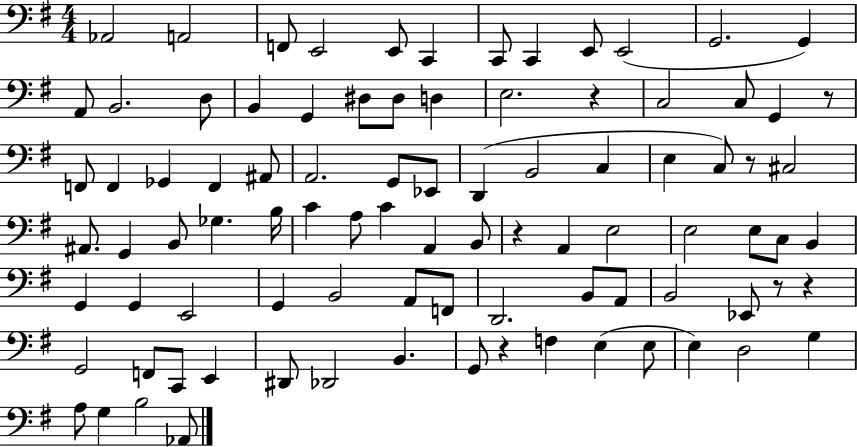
{
  \clef bass
  \numericTimeSignature
  \time 4/4
  \key g \major
  aes,2 a,2 | f,8 e,2 e,8 c,4 | c,8 c,4 e,8 e,2( | g,2. g,4) | \break a,8 b,2. d8 | b,4 g,4 dis8 dis8 d4 | e2. r4 | c2 c8 g,4 r8 | \break f,8 f,4 ges,4 f,4 ais,8 | a,2. g,8 ees,8 | d,4( b,2 c4 | e4 c8) r8 cis2 | \break ais,8. g,4 b,8 ges4. b16 | c'4 a8 c'4 a,4 b,8 | r4 a,4 e2 | e2 e8 c8 b,4 | \break g,4 g,4 e,2 | g,4 b,2 a,8 f,8 | d,2. b,8 a,8 | b,2 ees,8 r8 r4 | \break g,2 f,8 c,8 e,4 | dis,8 des,2 b,4. | g,8 r4 f4 e4( e8 | e4) d2 g4 | \break a8 g4 b2 aes,8 | \bar "|."
}